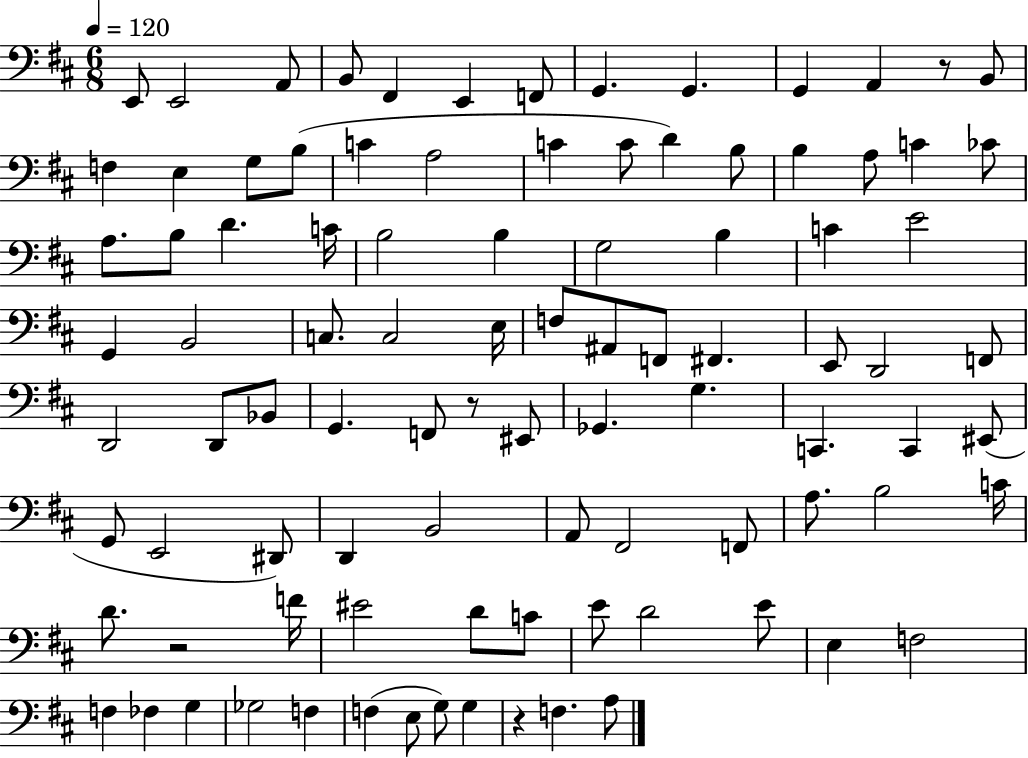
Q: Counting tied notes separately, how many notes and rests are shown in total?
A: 95